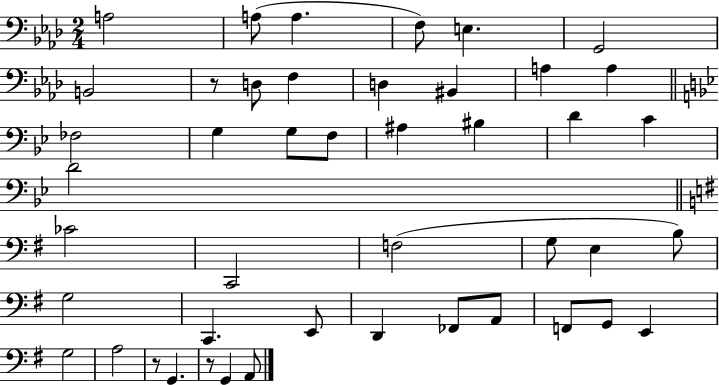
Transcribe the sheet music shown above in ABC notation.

X:1
T:
M:2/4
L:1/8
K:Ab clef=bass
=A,4 | (=A, =A,3 | F,) =E,3 | G,,4 |
=B,,4 | z =D, F,2 | =D,2 ^B,,2 | =A,2 =A,2 ||
K:Bb clef=bass
_F,4 | G,2 G, F, | ^A,2 ^B,2 | D2 C2 |
D4 ||
K:G clef=bass
_C4 | C,,4 | (=F,4 | G, E,2 B,) |
G,4 | C,,3 E,, | D,,2 _F,, A,, | =F,, G,, E,,2 |
G,4 | A,4 | z G,,3 | z G,,2 A,, |]